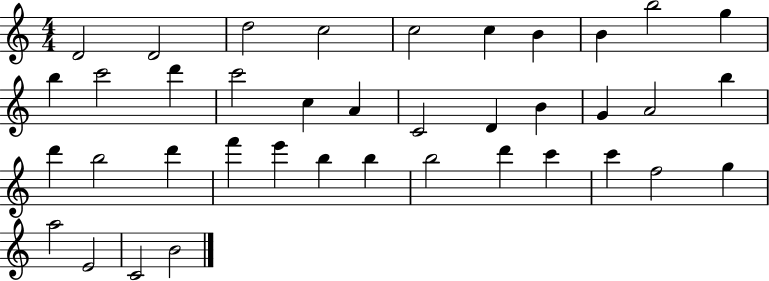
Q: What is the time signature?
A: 4/4